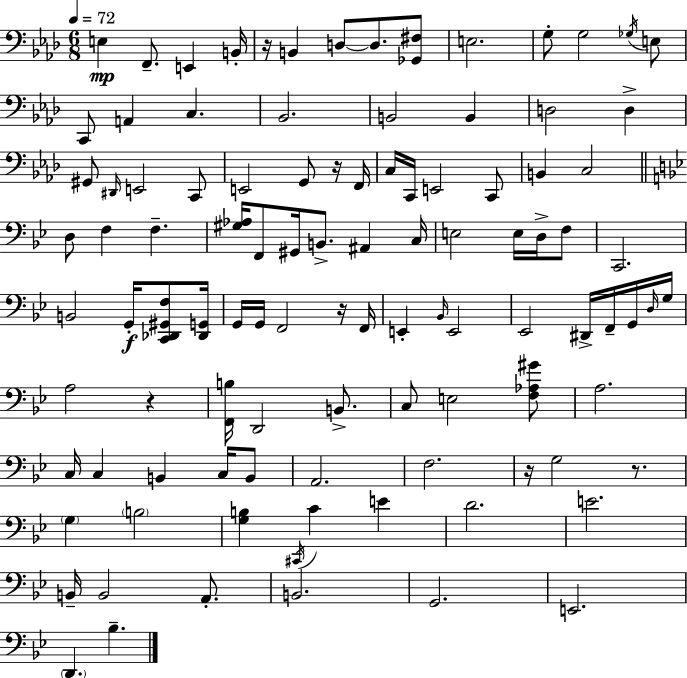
X:1
T:
M:6/8
L:1/8
Q:1/4=72
K:Fm clef=bass
!mp!=E,2 !tenuto!F,,3/2 =E,,2 .=B,,/2 | z/2 =B,,2 =D,- =D,3/2 [_G,,^F,] | =E,6 | .G, G,4 {/_G,/2} =E, |
C,, =A,,2 C,3 | B,,6 | =B,,4 =B,,2 | =D,4 !accent!=D,2 |
^G,, {^D,,/2} =E,,4 C,, | =E,,4 G,, z/2 F,,/2 | C,/2 C,,/2 =E,,4 C,, | =B,,2 C,4 ||
K:Gm clef=bass
D, F,2 !tenuto!F,3 | [^G,_A,]/2 F,, ^G,,/2 !accent!=B,,3/2 ^A,,2 C,/2 | =E,4 =E,/2 !accent!D,/2 F, | C,,6 |
=B,,4 !f!.G,,/2 [C,,_D,,^G,,F,] [_D,,=G,,]/2 | G,,/2 G,,/2 F,,4 z/2 F,,/2 | .=E,,2 {B,,/2} =E,,4 | E,,4 !accent!^D,,/2 !tenuto!F,,/2 G,,/2 {=D,/2} G,/2 |
A,4 z2 | [F,,=B,]/2 D,,4 !accent!=B,,3/2 | C, =E,4 [F,_A,^G] | A,6 |
C,/2 C,2 =B,,2 C,/2 =B,, | A,,6 | F,6 | z/2 G,4 z3/2 |
G,2 =B,4 | [G,=B,]2 {/^C,,/2} =C2 =E2 | D6 | =E6 |
!tenuto!=B,,/2 =B,,4 .A,,3/2 | =B,,6 | G,,6 | =E,,6 |
D,,3 !tenuto!B,3 |]